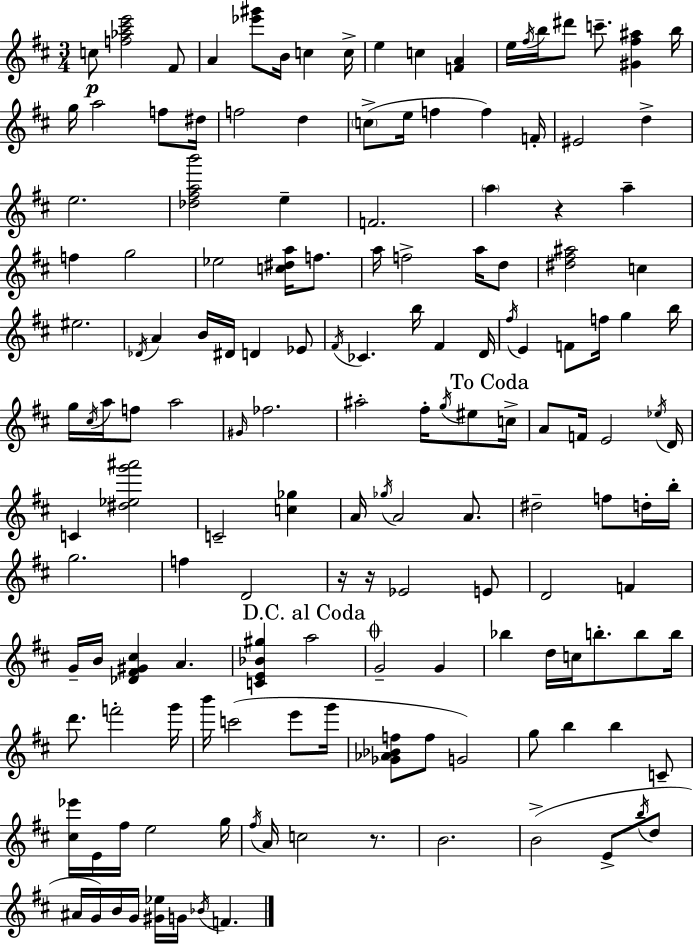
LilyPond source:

{
  \clef treble
  \numericTimeSignature
  \time 3/4
  \key d \major
  c''8\p <f'' aes'' cis''' e'''>2 fis'8 | a'4 <ees''' gis'''>8 b'16 c''4 c''16-> | e''4 c''4 <f' a'>4 | e''16 \acciaccatura { fis''16 } b''16 dis'''8 c'''8.-- <gis' fis'' ais''>4 b''16 | \break g''16 a''2 f''8 dis''16 | f''2 d''4 | \parenthesize c''8->( e''16 f''4 f''4) f'16-. | eis'2 d''4-> | \break e''2. | <des'' fis'' a'' b'''>2 e''4-- | f'2. | \parenthesize a''4 r4 a''4-- | \break f''4 g''2 | ees''2 <c'' dis'' a''>16 f''8. | a''16 f''2-> a''16 d''8 | <dis'' fis'' ais''>2 c''4 | \break eis''2. | \acciaccatura { des'16 } a'4 b'16 dis'16 d'4 ees'8 | \acciaccatura { fis'16 } ces'4. b''16 fis'4 d'16 | \acciaccatura { fis''16 } e'4 f'8 f''16 g''4 b''16 | \break g''16 \acciaccatura { cis''16 } a''16 f''8 a''2 | \grace { gis'16 } fes''2. | ais''2-. fis''16-. \acciaccatura { g''16 } eis''8 c''16-> | \once \override Score.RehearsalMark.break-visibility = #begin-of-line-invisible \once \override Score.RehearsalMark.self-alignment-X = #RIGHT \mark "To Coda" a'8 f'16 e'2 \acciaccatura { ees''16 } d'16 | \break c'4 <dis'' ees'' g''' ais'''>2 | c'2-- <c'' ges''>4 | a'16 \acciaccatura { ges''16 } a'2 a'8. | dis''2-- f''8 d''16-. b''16-. | \break g''2. | f''4 d'2 | r16 r16 ees'2 e'8 | d'2 f'4 | \break g'16-- b'16 <des' fis' gis' cis''>4 a'4. | <c' e' bes' gis''>4 a''2 | \once \override Score.RehearsalMark.break-visibility = #begin-of-line-invisible \once \override Score.RehearsalMark.self-alignment-X = #RIGHT \mark "D.C. al Coda" <>^\markup { \musicglyph "scripts.coda" } g'2-- g'4 | bes''4 d''16 c''16 b''8.-. b''8 b''16 | \break d'''8. f'''2-. g'''16 | b'''16 c'''2( e'''8 g'''16 | <ges' aes' bes' f''>8 f''8 g'2) | g''8 b''4 b''4 c'8-- | \break <cis'' ees'''>16 e'16 fis''16 e''2 g''16 | \acciaccatura { fis''16 } a'16 c''2 r8. | b'2. | b'2->( e'8-> \acciaccatura { b''16 } d''8 | \break ais'16 g'16) b'16 g'16 <gis' ees''>16 g'16 \acciaccatura { bes'16 } f'4. | \bar "|."
}